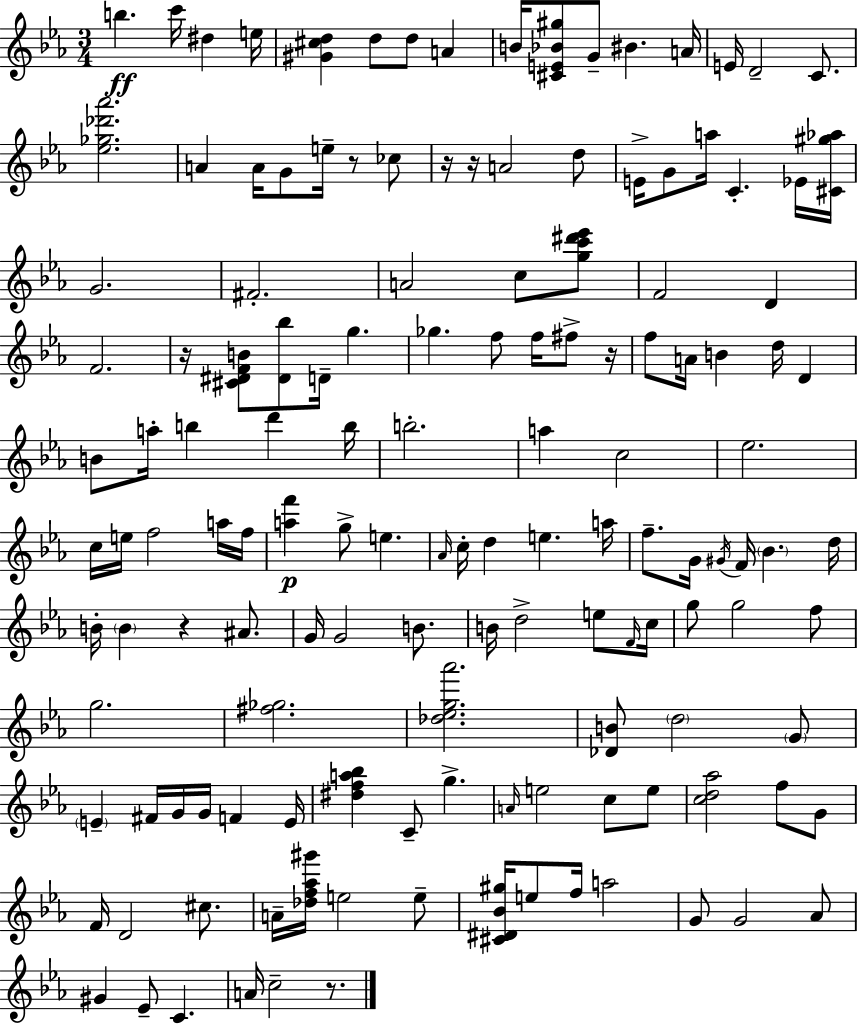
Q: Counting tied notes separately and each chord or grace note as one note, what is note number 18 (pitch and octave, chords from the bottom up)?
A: A4